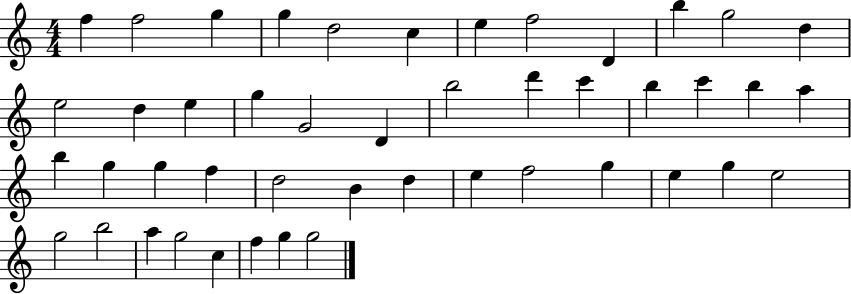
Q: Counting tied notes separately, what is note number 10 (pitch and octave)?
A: B5